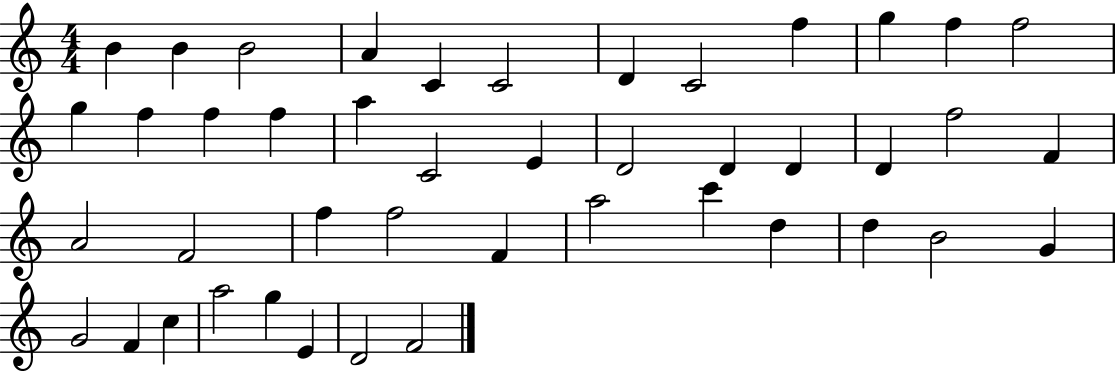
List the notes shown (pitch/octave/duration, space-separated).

B4/q B4/q B4/h A4/q C4/q C4/h D4/q C4/h F5/q G5/q F5/q F5/h G5/q F5/q F5/q F5/q A5/q C4/h E4/q D4/h D4/q D4/q D4/q F5/h F4/q A4/h F4/h F5/q F5/h F4/q A5/h C6/q D5/q D5/q B4/h G4/q G4/h F4/q C5/q A5/h G5/q E4/q D4/h F4/h